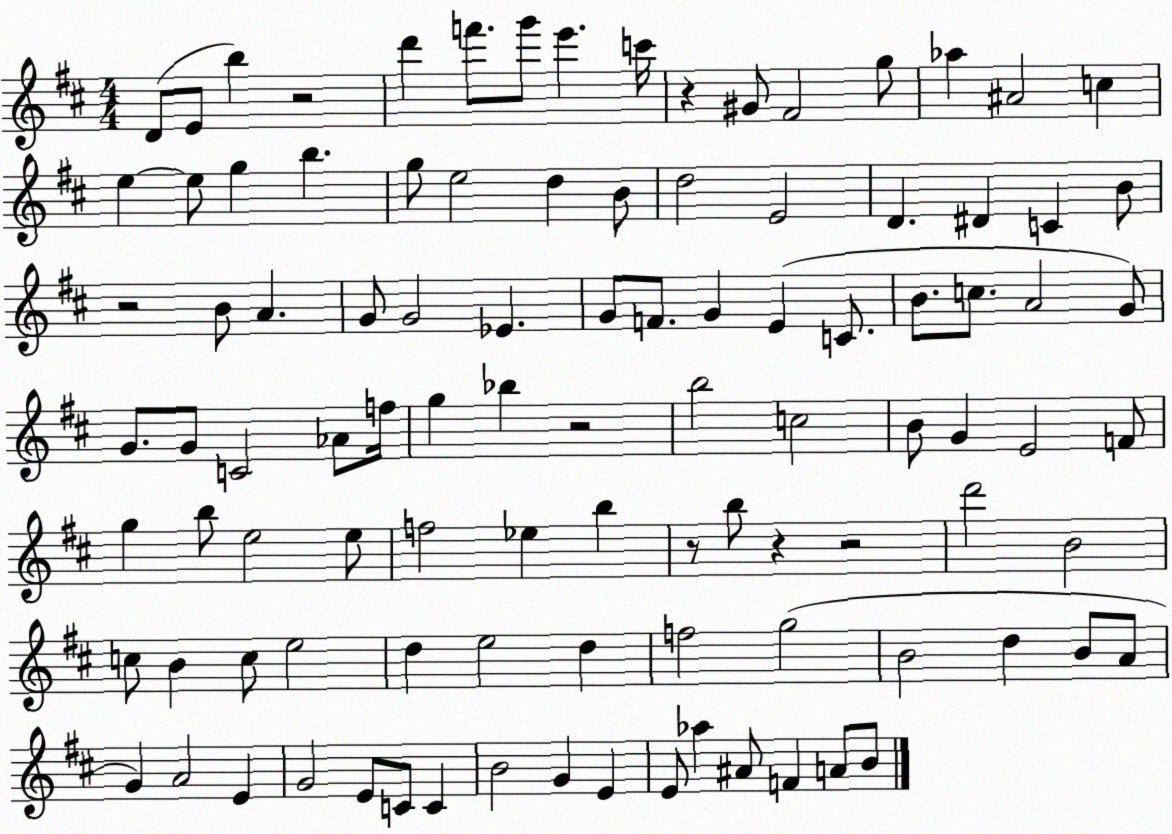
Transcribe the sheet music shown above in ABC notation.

X:1
T:
M:4/4
L:1/8
K:D
(D E b2) z4 | d'2 =f'3/2 g' e'3 =c'/2 | z2 ^G F4 =g | _a2 ^A4 =c2 |
e2- e g2 b3 | g e4 d2 B | d4 E4 | D3 ^D2 =C2 B |
z4 B A3 | G G4 _E3 | G =F3/2 G2 (E2 =C3/2 | B3/2 =c3/2 A4 G) |
G3/2 G =C4 _A =f/2 | g2 _b2 z4 | b4 =c4 | B G2 E4 =F |
g2 b e4 e | =f4 _e2 b2 | z b z2 z4 | d'4 B4 |
=c B2 =c e4 | d2 e4 d2 | =f4 (g4 | B4 d2 B A |
G2) A4 E2 | G4 E =C =C2 | B4 G2 E2 | E _a2 ^A =F2 =A B |]